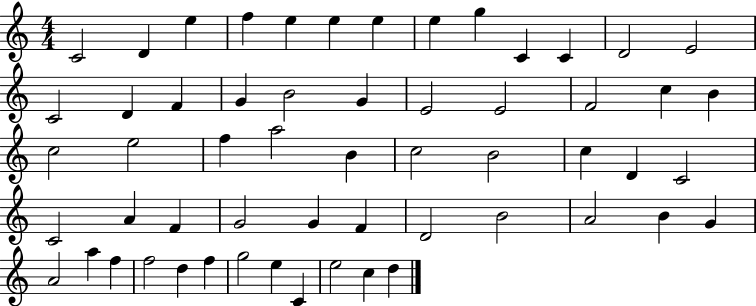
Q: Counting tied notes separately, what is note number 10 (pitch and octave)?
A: C4